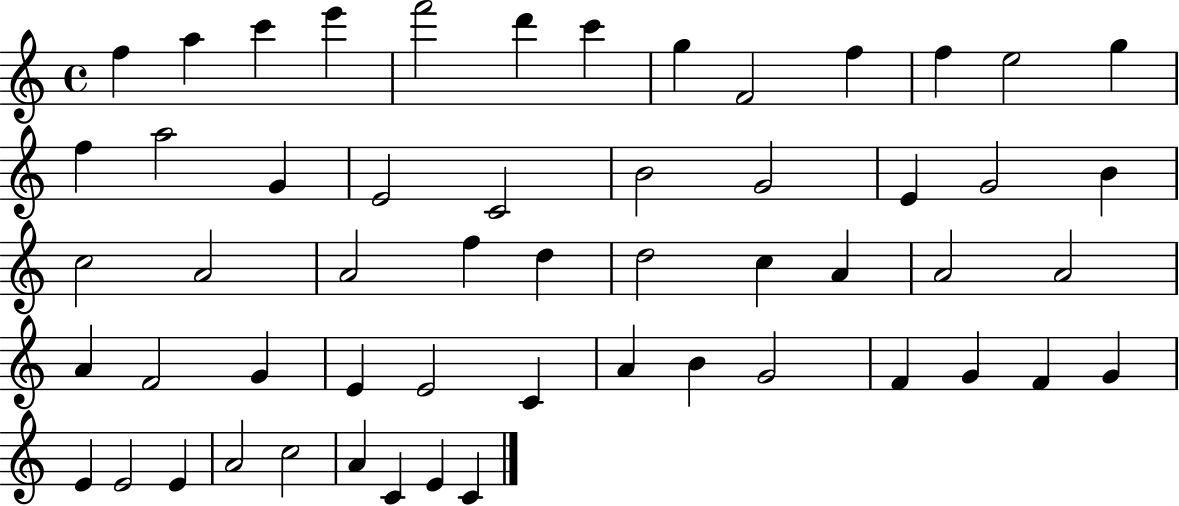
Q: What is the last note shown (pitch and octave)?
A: C4